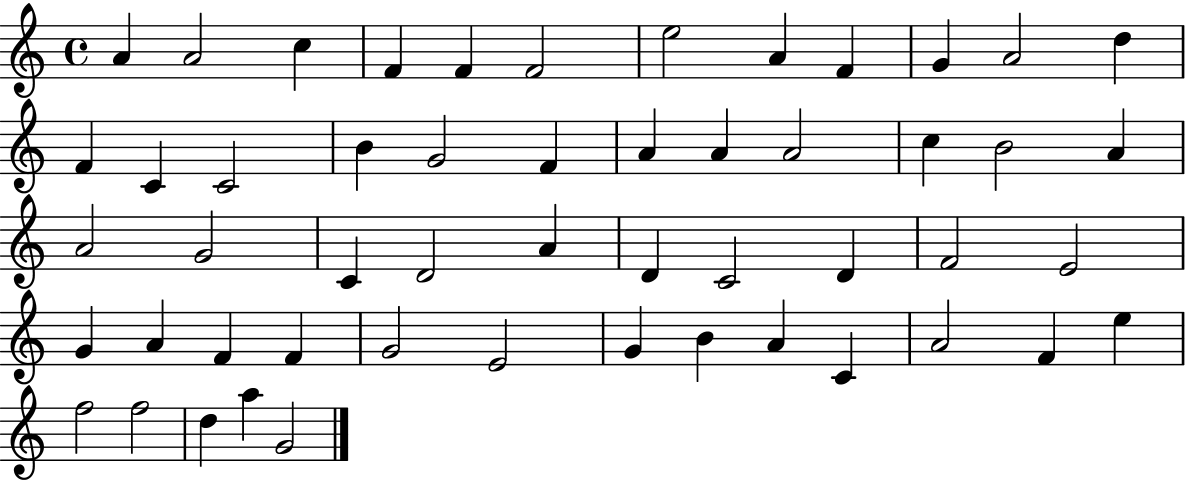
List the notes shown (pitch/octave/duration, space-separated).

A4/q A4/h C5/q F4/q F4/q F4/h E5/h A4/q F4/q G4/q A4/h D5/q F4/q C4/q C4/h B4/q G4/h F4/q A4/q A4/q A4/h C5/q B4/h A4/q A4/h G4/h C4/q D4/h A4/q D4/q C4/h D4/q F4/h E4/h G4/q A4/q F4/q F4/q G4/h E4/h G4/q B4/q A4/q C4/q A4/h F4/q E5/q F5/h F5/h D5/q A5/q G4/h